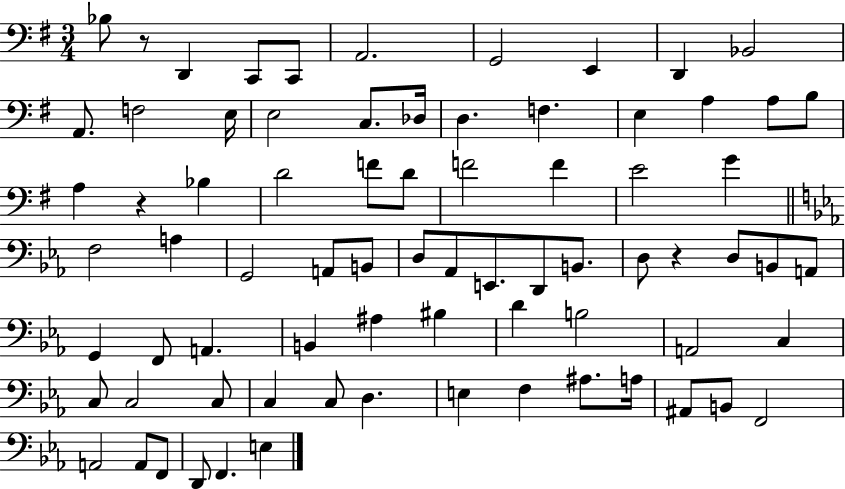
X:1
T:
M:3/4
L:1/8
K:G clef=bass
_B, z D,,2 C,, C,, | A,,6 | G,,4 E,,2 | D,,2 _B,,4 |
A,,3/2 =F,4 E,/2 | E,4 C,3/2 _D,/2 | D,3 =F,3 | E,2 A,2 A, B, |
A,2 z2 _B,2 | D4 =F D | =F4 =F2 | E4 G2 ||
K:Cm clef=bass
F,4 =A,2 | G,,4 =A,, =B,, | D, A,, =E,,3/2 D,, =B,,3/2 | D, z2 D, =B,, =A,, |
G,,2 F,, =A,,3 | =B,,2 ^A,2 ^B,2 | D2 =B,4 | =A,,4 C,2 |
C, C,4 C, | C,2 C, D,3 | =E,2 F,2 ^A,3/2 =A,/2 | ^A,, =B,, F,,4 |
=A,,4 =A,, F,, | D,, F,,3 =E,2 |]